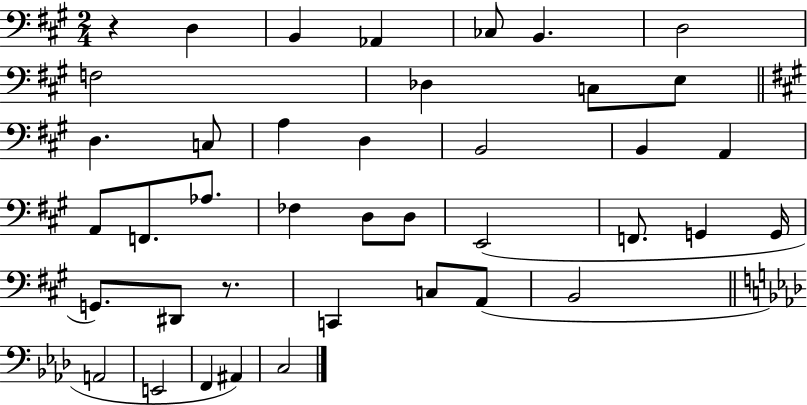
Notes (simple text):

R/q D3/q B2/q Ab2/q Cb3/e B2/q. D3/h F3/h Db3/q C3/e E3/e D3/q. C3/e A3/q D3/q B2/h B2/q A2/q A2/e F2/e. Ab3/e. Fb3/q D3/e D3/e E2/h F2/e. G2/q G2/s G2/e. D#2/e R/e. C2/q C3/e A2/e B2/h A2/h E2/h F2/q A#2/q C3/h